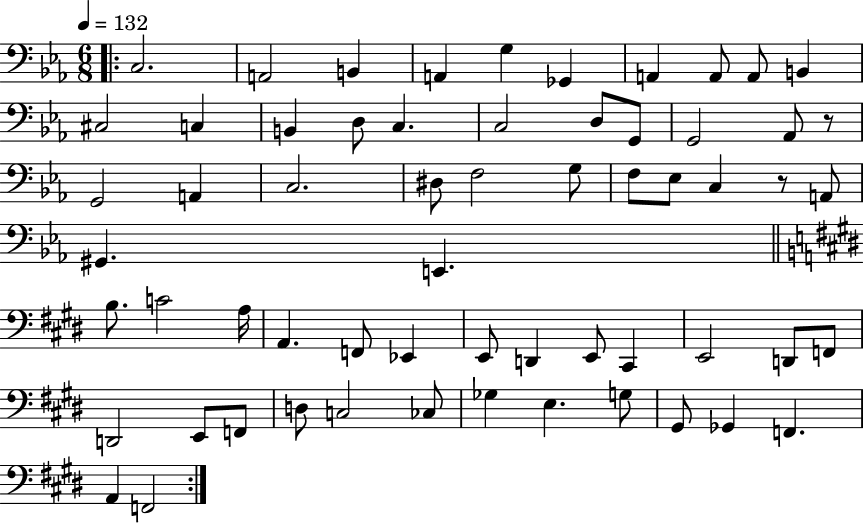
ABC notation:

X:1
T:
M:6/8
L:1/8
Q:1/4=132
K:Eb clef=bass
|: C,6 | =A,,4 =B,,2 | =A,,2 G,2 _G,,2 | =A,,2 =A,, =A,, =B,,2 |
^C,4 =C,2 | =B,,2 D, C,3 | C,4 D, G,, | G,,4 A,, z |
G,,4 =A,,2 | C,6 | ^D, F,4 G, | F, E, C,2 z =A,, |
^G,,3 =E,,3 ||
K:E clef=bass
B,3/2 =C4 A,/2 | A,,3 =F,, _E,,2 | E,, =D,,2 E,, C,,2 | E,,4 =D,, =F,, |
=D,,4 E,, =F,, | =D, =C,4 _C, | _G,2 E,3 =G, | G,, _G,,2 =F,,3 |
A,,2 =F,,4 :|